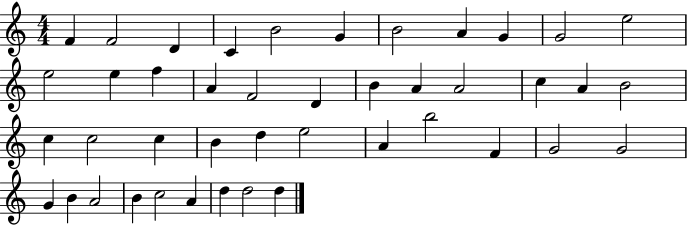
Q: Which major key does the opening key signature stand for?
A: C major